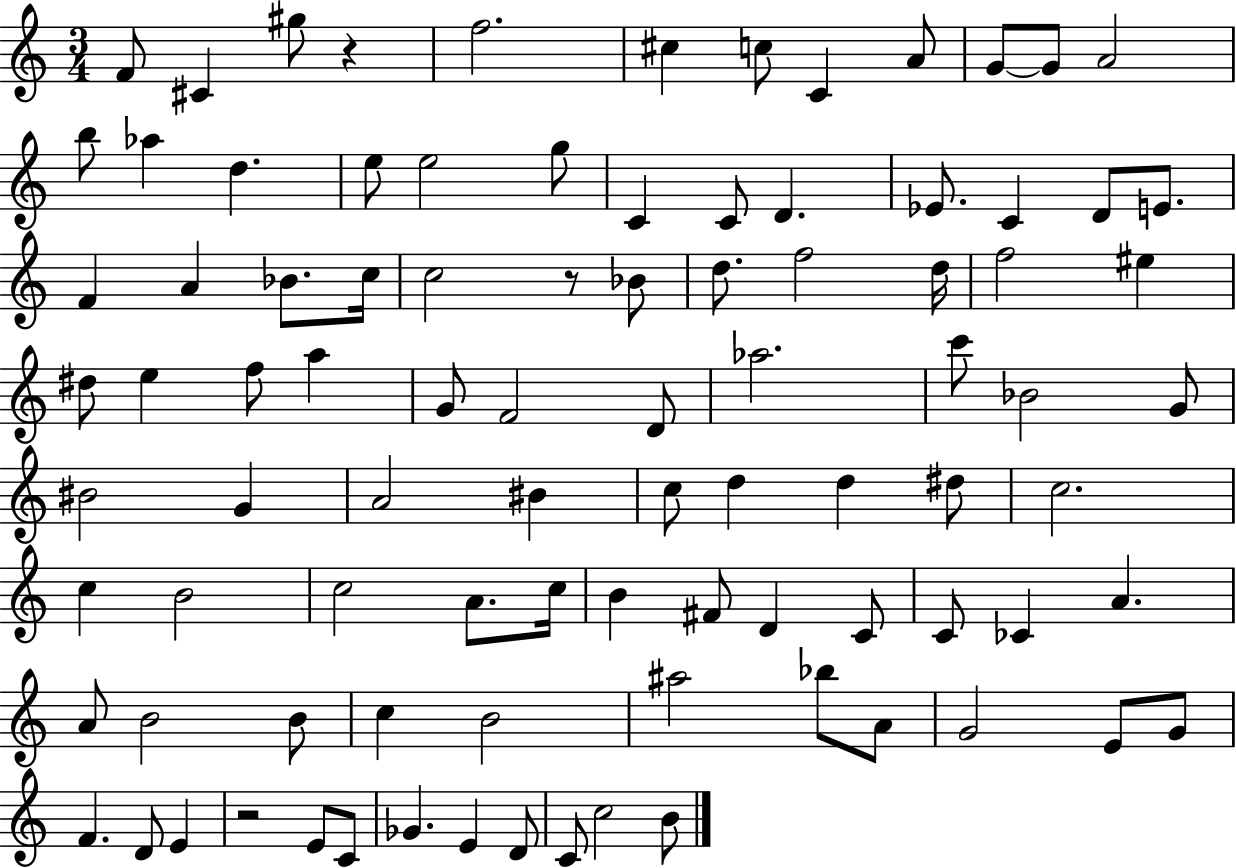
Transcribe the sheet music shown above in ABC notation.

X:1
T:
M:3/4
L:1/8
K:C
F ^C2 ^g z2 | f6 | ^c2 =c =C2 A | G- G A4 |
b _a2 d3 | e e4 g | C2 C D3 | _E3/2 C2 D =E3/2 |
F2 A2 _B3/2 c/2 | c4 z _B | d3/2 f4 d/2 | f4 ^e2 |
^d e2 f a2 | G F4 D | _a6 | c' _B4 G |
^B4 G2 | A4 ^B2 | c d2 d2 ^d | c6 |
c2 B4 | c4 A3/2 c/2 | B2 ^F D2 C | C _C2 A3 |
A B4 B | c2 B4 | ^a4 _b =A | G4 E G |
F3 D E2 | z4 E C | _G3 E2 D | C c4 B |]